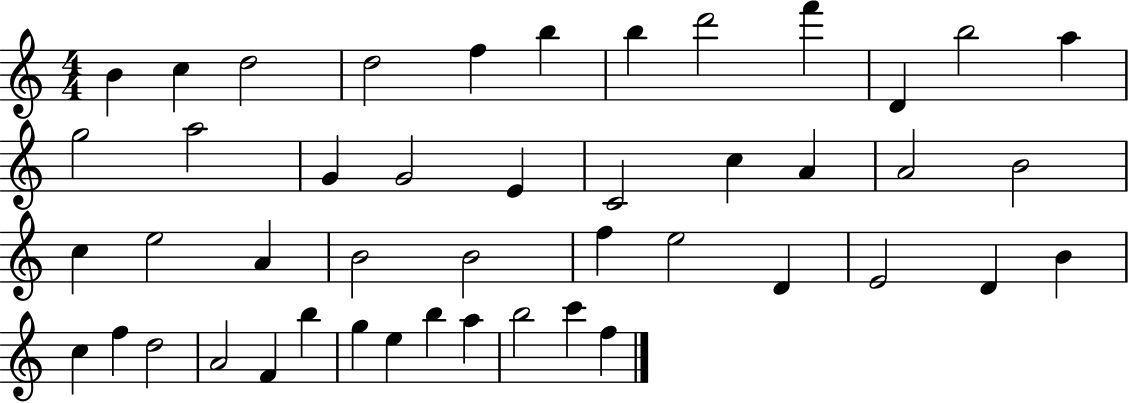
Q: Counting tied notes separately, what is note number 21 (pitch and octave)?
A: A4